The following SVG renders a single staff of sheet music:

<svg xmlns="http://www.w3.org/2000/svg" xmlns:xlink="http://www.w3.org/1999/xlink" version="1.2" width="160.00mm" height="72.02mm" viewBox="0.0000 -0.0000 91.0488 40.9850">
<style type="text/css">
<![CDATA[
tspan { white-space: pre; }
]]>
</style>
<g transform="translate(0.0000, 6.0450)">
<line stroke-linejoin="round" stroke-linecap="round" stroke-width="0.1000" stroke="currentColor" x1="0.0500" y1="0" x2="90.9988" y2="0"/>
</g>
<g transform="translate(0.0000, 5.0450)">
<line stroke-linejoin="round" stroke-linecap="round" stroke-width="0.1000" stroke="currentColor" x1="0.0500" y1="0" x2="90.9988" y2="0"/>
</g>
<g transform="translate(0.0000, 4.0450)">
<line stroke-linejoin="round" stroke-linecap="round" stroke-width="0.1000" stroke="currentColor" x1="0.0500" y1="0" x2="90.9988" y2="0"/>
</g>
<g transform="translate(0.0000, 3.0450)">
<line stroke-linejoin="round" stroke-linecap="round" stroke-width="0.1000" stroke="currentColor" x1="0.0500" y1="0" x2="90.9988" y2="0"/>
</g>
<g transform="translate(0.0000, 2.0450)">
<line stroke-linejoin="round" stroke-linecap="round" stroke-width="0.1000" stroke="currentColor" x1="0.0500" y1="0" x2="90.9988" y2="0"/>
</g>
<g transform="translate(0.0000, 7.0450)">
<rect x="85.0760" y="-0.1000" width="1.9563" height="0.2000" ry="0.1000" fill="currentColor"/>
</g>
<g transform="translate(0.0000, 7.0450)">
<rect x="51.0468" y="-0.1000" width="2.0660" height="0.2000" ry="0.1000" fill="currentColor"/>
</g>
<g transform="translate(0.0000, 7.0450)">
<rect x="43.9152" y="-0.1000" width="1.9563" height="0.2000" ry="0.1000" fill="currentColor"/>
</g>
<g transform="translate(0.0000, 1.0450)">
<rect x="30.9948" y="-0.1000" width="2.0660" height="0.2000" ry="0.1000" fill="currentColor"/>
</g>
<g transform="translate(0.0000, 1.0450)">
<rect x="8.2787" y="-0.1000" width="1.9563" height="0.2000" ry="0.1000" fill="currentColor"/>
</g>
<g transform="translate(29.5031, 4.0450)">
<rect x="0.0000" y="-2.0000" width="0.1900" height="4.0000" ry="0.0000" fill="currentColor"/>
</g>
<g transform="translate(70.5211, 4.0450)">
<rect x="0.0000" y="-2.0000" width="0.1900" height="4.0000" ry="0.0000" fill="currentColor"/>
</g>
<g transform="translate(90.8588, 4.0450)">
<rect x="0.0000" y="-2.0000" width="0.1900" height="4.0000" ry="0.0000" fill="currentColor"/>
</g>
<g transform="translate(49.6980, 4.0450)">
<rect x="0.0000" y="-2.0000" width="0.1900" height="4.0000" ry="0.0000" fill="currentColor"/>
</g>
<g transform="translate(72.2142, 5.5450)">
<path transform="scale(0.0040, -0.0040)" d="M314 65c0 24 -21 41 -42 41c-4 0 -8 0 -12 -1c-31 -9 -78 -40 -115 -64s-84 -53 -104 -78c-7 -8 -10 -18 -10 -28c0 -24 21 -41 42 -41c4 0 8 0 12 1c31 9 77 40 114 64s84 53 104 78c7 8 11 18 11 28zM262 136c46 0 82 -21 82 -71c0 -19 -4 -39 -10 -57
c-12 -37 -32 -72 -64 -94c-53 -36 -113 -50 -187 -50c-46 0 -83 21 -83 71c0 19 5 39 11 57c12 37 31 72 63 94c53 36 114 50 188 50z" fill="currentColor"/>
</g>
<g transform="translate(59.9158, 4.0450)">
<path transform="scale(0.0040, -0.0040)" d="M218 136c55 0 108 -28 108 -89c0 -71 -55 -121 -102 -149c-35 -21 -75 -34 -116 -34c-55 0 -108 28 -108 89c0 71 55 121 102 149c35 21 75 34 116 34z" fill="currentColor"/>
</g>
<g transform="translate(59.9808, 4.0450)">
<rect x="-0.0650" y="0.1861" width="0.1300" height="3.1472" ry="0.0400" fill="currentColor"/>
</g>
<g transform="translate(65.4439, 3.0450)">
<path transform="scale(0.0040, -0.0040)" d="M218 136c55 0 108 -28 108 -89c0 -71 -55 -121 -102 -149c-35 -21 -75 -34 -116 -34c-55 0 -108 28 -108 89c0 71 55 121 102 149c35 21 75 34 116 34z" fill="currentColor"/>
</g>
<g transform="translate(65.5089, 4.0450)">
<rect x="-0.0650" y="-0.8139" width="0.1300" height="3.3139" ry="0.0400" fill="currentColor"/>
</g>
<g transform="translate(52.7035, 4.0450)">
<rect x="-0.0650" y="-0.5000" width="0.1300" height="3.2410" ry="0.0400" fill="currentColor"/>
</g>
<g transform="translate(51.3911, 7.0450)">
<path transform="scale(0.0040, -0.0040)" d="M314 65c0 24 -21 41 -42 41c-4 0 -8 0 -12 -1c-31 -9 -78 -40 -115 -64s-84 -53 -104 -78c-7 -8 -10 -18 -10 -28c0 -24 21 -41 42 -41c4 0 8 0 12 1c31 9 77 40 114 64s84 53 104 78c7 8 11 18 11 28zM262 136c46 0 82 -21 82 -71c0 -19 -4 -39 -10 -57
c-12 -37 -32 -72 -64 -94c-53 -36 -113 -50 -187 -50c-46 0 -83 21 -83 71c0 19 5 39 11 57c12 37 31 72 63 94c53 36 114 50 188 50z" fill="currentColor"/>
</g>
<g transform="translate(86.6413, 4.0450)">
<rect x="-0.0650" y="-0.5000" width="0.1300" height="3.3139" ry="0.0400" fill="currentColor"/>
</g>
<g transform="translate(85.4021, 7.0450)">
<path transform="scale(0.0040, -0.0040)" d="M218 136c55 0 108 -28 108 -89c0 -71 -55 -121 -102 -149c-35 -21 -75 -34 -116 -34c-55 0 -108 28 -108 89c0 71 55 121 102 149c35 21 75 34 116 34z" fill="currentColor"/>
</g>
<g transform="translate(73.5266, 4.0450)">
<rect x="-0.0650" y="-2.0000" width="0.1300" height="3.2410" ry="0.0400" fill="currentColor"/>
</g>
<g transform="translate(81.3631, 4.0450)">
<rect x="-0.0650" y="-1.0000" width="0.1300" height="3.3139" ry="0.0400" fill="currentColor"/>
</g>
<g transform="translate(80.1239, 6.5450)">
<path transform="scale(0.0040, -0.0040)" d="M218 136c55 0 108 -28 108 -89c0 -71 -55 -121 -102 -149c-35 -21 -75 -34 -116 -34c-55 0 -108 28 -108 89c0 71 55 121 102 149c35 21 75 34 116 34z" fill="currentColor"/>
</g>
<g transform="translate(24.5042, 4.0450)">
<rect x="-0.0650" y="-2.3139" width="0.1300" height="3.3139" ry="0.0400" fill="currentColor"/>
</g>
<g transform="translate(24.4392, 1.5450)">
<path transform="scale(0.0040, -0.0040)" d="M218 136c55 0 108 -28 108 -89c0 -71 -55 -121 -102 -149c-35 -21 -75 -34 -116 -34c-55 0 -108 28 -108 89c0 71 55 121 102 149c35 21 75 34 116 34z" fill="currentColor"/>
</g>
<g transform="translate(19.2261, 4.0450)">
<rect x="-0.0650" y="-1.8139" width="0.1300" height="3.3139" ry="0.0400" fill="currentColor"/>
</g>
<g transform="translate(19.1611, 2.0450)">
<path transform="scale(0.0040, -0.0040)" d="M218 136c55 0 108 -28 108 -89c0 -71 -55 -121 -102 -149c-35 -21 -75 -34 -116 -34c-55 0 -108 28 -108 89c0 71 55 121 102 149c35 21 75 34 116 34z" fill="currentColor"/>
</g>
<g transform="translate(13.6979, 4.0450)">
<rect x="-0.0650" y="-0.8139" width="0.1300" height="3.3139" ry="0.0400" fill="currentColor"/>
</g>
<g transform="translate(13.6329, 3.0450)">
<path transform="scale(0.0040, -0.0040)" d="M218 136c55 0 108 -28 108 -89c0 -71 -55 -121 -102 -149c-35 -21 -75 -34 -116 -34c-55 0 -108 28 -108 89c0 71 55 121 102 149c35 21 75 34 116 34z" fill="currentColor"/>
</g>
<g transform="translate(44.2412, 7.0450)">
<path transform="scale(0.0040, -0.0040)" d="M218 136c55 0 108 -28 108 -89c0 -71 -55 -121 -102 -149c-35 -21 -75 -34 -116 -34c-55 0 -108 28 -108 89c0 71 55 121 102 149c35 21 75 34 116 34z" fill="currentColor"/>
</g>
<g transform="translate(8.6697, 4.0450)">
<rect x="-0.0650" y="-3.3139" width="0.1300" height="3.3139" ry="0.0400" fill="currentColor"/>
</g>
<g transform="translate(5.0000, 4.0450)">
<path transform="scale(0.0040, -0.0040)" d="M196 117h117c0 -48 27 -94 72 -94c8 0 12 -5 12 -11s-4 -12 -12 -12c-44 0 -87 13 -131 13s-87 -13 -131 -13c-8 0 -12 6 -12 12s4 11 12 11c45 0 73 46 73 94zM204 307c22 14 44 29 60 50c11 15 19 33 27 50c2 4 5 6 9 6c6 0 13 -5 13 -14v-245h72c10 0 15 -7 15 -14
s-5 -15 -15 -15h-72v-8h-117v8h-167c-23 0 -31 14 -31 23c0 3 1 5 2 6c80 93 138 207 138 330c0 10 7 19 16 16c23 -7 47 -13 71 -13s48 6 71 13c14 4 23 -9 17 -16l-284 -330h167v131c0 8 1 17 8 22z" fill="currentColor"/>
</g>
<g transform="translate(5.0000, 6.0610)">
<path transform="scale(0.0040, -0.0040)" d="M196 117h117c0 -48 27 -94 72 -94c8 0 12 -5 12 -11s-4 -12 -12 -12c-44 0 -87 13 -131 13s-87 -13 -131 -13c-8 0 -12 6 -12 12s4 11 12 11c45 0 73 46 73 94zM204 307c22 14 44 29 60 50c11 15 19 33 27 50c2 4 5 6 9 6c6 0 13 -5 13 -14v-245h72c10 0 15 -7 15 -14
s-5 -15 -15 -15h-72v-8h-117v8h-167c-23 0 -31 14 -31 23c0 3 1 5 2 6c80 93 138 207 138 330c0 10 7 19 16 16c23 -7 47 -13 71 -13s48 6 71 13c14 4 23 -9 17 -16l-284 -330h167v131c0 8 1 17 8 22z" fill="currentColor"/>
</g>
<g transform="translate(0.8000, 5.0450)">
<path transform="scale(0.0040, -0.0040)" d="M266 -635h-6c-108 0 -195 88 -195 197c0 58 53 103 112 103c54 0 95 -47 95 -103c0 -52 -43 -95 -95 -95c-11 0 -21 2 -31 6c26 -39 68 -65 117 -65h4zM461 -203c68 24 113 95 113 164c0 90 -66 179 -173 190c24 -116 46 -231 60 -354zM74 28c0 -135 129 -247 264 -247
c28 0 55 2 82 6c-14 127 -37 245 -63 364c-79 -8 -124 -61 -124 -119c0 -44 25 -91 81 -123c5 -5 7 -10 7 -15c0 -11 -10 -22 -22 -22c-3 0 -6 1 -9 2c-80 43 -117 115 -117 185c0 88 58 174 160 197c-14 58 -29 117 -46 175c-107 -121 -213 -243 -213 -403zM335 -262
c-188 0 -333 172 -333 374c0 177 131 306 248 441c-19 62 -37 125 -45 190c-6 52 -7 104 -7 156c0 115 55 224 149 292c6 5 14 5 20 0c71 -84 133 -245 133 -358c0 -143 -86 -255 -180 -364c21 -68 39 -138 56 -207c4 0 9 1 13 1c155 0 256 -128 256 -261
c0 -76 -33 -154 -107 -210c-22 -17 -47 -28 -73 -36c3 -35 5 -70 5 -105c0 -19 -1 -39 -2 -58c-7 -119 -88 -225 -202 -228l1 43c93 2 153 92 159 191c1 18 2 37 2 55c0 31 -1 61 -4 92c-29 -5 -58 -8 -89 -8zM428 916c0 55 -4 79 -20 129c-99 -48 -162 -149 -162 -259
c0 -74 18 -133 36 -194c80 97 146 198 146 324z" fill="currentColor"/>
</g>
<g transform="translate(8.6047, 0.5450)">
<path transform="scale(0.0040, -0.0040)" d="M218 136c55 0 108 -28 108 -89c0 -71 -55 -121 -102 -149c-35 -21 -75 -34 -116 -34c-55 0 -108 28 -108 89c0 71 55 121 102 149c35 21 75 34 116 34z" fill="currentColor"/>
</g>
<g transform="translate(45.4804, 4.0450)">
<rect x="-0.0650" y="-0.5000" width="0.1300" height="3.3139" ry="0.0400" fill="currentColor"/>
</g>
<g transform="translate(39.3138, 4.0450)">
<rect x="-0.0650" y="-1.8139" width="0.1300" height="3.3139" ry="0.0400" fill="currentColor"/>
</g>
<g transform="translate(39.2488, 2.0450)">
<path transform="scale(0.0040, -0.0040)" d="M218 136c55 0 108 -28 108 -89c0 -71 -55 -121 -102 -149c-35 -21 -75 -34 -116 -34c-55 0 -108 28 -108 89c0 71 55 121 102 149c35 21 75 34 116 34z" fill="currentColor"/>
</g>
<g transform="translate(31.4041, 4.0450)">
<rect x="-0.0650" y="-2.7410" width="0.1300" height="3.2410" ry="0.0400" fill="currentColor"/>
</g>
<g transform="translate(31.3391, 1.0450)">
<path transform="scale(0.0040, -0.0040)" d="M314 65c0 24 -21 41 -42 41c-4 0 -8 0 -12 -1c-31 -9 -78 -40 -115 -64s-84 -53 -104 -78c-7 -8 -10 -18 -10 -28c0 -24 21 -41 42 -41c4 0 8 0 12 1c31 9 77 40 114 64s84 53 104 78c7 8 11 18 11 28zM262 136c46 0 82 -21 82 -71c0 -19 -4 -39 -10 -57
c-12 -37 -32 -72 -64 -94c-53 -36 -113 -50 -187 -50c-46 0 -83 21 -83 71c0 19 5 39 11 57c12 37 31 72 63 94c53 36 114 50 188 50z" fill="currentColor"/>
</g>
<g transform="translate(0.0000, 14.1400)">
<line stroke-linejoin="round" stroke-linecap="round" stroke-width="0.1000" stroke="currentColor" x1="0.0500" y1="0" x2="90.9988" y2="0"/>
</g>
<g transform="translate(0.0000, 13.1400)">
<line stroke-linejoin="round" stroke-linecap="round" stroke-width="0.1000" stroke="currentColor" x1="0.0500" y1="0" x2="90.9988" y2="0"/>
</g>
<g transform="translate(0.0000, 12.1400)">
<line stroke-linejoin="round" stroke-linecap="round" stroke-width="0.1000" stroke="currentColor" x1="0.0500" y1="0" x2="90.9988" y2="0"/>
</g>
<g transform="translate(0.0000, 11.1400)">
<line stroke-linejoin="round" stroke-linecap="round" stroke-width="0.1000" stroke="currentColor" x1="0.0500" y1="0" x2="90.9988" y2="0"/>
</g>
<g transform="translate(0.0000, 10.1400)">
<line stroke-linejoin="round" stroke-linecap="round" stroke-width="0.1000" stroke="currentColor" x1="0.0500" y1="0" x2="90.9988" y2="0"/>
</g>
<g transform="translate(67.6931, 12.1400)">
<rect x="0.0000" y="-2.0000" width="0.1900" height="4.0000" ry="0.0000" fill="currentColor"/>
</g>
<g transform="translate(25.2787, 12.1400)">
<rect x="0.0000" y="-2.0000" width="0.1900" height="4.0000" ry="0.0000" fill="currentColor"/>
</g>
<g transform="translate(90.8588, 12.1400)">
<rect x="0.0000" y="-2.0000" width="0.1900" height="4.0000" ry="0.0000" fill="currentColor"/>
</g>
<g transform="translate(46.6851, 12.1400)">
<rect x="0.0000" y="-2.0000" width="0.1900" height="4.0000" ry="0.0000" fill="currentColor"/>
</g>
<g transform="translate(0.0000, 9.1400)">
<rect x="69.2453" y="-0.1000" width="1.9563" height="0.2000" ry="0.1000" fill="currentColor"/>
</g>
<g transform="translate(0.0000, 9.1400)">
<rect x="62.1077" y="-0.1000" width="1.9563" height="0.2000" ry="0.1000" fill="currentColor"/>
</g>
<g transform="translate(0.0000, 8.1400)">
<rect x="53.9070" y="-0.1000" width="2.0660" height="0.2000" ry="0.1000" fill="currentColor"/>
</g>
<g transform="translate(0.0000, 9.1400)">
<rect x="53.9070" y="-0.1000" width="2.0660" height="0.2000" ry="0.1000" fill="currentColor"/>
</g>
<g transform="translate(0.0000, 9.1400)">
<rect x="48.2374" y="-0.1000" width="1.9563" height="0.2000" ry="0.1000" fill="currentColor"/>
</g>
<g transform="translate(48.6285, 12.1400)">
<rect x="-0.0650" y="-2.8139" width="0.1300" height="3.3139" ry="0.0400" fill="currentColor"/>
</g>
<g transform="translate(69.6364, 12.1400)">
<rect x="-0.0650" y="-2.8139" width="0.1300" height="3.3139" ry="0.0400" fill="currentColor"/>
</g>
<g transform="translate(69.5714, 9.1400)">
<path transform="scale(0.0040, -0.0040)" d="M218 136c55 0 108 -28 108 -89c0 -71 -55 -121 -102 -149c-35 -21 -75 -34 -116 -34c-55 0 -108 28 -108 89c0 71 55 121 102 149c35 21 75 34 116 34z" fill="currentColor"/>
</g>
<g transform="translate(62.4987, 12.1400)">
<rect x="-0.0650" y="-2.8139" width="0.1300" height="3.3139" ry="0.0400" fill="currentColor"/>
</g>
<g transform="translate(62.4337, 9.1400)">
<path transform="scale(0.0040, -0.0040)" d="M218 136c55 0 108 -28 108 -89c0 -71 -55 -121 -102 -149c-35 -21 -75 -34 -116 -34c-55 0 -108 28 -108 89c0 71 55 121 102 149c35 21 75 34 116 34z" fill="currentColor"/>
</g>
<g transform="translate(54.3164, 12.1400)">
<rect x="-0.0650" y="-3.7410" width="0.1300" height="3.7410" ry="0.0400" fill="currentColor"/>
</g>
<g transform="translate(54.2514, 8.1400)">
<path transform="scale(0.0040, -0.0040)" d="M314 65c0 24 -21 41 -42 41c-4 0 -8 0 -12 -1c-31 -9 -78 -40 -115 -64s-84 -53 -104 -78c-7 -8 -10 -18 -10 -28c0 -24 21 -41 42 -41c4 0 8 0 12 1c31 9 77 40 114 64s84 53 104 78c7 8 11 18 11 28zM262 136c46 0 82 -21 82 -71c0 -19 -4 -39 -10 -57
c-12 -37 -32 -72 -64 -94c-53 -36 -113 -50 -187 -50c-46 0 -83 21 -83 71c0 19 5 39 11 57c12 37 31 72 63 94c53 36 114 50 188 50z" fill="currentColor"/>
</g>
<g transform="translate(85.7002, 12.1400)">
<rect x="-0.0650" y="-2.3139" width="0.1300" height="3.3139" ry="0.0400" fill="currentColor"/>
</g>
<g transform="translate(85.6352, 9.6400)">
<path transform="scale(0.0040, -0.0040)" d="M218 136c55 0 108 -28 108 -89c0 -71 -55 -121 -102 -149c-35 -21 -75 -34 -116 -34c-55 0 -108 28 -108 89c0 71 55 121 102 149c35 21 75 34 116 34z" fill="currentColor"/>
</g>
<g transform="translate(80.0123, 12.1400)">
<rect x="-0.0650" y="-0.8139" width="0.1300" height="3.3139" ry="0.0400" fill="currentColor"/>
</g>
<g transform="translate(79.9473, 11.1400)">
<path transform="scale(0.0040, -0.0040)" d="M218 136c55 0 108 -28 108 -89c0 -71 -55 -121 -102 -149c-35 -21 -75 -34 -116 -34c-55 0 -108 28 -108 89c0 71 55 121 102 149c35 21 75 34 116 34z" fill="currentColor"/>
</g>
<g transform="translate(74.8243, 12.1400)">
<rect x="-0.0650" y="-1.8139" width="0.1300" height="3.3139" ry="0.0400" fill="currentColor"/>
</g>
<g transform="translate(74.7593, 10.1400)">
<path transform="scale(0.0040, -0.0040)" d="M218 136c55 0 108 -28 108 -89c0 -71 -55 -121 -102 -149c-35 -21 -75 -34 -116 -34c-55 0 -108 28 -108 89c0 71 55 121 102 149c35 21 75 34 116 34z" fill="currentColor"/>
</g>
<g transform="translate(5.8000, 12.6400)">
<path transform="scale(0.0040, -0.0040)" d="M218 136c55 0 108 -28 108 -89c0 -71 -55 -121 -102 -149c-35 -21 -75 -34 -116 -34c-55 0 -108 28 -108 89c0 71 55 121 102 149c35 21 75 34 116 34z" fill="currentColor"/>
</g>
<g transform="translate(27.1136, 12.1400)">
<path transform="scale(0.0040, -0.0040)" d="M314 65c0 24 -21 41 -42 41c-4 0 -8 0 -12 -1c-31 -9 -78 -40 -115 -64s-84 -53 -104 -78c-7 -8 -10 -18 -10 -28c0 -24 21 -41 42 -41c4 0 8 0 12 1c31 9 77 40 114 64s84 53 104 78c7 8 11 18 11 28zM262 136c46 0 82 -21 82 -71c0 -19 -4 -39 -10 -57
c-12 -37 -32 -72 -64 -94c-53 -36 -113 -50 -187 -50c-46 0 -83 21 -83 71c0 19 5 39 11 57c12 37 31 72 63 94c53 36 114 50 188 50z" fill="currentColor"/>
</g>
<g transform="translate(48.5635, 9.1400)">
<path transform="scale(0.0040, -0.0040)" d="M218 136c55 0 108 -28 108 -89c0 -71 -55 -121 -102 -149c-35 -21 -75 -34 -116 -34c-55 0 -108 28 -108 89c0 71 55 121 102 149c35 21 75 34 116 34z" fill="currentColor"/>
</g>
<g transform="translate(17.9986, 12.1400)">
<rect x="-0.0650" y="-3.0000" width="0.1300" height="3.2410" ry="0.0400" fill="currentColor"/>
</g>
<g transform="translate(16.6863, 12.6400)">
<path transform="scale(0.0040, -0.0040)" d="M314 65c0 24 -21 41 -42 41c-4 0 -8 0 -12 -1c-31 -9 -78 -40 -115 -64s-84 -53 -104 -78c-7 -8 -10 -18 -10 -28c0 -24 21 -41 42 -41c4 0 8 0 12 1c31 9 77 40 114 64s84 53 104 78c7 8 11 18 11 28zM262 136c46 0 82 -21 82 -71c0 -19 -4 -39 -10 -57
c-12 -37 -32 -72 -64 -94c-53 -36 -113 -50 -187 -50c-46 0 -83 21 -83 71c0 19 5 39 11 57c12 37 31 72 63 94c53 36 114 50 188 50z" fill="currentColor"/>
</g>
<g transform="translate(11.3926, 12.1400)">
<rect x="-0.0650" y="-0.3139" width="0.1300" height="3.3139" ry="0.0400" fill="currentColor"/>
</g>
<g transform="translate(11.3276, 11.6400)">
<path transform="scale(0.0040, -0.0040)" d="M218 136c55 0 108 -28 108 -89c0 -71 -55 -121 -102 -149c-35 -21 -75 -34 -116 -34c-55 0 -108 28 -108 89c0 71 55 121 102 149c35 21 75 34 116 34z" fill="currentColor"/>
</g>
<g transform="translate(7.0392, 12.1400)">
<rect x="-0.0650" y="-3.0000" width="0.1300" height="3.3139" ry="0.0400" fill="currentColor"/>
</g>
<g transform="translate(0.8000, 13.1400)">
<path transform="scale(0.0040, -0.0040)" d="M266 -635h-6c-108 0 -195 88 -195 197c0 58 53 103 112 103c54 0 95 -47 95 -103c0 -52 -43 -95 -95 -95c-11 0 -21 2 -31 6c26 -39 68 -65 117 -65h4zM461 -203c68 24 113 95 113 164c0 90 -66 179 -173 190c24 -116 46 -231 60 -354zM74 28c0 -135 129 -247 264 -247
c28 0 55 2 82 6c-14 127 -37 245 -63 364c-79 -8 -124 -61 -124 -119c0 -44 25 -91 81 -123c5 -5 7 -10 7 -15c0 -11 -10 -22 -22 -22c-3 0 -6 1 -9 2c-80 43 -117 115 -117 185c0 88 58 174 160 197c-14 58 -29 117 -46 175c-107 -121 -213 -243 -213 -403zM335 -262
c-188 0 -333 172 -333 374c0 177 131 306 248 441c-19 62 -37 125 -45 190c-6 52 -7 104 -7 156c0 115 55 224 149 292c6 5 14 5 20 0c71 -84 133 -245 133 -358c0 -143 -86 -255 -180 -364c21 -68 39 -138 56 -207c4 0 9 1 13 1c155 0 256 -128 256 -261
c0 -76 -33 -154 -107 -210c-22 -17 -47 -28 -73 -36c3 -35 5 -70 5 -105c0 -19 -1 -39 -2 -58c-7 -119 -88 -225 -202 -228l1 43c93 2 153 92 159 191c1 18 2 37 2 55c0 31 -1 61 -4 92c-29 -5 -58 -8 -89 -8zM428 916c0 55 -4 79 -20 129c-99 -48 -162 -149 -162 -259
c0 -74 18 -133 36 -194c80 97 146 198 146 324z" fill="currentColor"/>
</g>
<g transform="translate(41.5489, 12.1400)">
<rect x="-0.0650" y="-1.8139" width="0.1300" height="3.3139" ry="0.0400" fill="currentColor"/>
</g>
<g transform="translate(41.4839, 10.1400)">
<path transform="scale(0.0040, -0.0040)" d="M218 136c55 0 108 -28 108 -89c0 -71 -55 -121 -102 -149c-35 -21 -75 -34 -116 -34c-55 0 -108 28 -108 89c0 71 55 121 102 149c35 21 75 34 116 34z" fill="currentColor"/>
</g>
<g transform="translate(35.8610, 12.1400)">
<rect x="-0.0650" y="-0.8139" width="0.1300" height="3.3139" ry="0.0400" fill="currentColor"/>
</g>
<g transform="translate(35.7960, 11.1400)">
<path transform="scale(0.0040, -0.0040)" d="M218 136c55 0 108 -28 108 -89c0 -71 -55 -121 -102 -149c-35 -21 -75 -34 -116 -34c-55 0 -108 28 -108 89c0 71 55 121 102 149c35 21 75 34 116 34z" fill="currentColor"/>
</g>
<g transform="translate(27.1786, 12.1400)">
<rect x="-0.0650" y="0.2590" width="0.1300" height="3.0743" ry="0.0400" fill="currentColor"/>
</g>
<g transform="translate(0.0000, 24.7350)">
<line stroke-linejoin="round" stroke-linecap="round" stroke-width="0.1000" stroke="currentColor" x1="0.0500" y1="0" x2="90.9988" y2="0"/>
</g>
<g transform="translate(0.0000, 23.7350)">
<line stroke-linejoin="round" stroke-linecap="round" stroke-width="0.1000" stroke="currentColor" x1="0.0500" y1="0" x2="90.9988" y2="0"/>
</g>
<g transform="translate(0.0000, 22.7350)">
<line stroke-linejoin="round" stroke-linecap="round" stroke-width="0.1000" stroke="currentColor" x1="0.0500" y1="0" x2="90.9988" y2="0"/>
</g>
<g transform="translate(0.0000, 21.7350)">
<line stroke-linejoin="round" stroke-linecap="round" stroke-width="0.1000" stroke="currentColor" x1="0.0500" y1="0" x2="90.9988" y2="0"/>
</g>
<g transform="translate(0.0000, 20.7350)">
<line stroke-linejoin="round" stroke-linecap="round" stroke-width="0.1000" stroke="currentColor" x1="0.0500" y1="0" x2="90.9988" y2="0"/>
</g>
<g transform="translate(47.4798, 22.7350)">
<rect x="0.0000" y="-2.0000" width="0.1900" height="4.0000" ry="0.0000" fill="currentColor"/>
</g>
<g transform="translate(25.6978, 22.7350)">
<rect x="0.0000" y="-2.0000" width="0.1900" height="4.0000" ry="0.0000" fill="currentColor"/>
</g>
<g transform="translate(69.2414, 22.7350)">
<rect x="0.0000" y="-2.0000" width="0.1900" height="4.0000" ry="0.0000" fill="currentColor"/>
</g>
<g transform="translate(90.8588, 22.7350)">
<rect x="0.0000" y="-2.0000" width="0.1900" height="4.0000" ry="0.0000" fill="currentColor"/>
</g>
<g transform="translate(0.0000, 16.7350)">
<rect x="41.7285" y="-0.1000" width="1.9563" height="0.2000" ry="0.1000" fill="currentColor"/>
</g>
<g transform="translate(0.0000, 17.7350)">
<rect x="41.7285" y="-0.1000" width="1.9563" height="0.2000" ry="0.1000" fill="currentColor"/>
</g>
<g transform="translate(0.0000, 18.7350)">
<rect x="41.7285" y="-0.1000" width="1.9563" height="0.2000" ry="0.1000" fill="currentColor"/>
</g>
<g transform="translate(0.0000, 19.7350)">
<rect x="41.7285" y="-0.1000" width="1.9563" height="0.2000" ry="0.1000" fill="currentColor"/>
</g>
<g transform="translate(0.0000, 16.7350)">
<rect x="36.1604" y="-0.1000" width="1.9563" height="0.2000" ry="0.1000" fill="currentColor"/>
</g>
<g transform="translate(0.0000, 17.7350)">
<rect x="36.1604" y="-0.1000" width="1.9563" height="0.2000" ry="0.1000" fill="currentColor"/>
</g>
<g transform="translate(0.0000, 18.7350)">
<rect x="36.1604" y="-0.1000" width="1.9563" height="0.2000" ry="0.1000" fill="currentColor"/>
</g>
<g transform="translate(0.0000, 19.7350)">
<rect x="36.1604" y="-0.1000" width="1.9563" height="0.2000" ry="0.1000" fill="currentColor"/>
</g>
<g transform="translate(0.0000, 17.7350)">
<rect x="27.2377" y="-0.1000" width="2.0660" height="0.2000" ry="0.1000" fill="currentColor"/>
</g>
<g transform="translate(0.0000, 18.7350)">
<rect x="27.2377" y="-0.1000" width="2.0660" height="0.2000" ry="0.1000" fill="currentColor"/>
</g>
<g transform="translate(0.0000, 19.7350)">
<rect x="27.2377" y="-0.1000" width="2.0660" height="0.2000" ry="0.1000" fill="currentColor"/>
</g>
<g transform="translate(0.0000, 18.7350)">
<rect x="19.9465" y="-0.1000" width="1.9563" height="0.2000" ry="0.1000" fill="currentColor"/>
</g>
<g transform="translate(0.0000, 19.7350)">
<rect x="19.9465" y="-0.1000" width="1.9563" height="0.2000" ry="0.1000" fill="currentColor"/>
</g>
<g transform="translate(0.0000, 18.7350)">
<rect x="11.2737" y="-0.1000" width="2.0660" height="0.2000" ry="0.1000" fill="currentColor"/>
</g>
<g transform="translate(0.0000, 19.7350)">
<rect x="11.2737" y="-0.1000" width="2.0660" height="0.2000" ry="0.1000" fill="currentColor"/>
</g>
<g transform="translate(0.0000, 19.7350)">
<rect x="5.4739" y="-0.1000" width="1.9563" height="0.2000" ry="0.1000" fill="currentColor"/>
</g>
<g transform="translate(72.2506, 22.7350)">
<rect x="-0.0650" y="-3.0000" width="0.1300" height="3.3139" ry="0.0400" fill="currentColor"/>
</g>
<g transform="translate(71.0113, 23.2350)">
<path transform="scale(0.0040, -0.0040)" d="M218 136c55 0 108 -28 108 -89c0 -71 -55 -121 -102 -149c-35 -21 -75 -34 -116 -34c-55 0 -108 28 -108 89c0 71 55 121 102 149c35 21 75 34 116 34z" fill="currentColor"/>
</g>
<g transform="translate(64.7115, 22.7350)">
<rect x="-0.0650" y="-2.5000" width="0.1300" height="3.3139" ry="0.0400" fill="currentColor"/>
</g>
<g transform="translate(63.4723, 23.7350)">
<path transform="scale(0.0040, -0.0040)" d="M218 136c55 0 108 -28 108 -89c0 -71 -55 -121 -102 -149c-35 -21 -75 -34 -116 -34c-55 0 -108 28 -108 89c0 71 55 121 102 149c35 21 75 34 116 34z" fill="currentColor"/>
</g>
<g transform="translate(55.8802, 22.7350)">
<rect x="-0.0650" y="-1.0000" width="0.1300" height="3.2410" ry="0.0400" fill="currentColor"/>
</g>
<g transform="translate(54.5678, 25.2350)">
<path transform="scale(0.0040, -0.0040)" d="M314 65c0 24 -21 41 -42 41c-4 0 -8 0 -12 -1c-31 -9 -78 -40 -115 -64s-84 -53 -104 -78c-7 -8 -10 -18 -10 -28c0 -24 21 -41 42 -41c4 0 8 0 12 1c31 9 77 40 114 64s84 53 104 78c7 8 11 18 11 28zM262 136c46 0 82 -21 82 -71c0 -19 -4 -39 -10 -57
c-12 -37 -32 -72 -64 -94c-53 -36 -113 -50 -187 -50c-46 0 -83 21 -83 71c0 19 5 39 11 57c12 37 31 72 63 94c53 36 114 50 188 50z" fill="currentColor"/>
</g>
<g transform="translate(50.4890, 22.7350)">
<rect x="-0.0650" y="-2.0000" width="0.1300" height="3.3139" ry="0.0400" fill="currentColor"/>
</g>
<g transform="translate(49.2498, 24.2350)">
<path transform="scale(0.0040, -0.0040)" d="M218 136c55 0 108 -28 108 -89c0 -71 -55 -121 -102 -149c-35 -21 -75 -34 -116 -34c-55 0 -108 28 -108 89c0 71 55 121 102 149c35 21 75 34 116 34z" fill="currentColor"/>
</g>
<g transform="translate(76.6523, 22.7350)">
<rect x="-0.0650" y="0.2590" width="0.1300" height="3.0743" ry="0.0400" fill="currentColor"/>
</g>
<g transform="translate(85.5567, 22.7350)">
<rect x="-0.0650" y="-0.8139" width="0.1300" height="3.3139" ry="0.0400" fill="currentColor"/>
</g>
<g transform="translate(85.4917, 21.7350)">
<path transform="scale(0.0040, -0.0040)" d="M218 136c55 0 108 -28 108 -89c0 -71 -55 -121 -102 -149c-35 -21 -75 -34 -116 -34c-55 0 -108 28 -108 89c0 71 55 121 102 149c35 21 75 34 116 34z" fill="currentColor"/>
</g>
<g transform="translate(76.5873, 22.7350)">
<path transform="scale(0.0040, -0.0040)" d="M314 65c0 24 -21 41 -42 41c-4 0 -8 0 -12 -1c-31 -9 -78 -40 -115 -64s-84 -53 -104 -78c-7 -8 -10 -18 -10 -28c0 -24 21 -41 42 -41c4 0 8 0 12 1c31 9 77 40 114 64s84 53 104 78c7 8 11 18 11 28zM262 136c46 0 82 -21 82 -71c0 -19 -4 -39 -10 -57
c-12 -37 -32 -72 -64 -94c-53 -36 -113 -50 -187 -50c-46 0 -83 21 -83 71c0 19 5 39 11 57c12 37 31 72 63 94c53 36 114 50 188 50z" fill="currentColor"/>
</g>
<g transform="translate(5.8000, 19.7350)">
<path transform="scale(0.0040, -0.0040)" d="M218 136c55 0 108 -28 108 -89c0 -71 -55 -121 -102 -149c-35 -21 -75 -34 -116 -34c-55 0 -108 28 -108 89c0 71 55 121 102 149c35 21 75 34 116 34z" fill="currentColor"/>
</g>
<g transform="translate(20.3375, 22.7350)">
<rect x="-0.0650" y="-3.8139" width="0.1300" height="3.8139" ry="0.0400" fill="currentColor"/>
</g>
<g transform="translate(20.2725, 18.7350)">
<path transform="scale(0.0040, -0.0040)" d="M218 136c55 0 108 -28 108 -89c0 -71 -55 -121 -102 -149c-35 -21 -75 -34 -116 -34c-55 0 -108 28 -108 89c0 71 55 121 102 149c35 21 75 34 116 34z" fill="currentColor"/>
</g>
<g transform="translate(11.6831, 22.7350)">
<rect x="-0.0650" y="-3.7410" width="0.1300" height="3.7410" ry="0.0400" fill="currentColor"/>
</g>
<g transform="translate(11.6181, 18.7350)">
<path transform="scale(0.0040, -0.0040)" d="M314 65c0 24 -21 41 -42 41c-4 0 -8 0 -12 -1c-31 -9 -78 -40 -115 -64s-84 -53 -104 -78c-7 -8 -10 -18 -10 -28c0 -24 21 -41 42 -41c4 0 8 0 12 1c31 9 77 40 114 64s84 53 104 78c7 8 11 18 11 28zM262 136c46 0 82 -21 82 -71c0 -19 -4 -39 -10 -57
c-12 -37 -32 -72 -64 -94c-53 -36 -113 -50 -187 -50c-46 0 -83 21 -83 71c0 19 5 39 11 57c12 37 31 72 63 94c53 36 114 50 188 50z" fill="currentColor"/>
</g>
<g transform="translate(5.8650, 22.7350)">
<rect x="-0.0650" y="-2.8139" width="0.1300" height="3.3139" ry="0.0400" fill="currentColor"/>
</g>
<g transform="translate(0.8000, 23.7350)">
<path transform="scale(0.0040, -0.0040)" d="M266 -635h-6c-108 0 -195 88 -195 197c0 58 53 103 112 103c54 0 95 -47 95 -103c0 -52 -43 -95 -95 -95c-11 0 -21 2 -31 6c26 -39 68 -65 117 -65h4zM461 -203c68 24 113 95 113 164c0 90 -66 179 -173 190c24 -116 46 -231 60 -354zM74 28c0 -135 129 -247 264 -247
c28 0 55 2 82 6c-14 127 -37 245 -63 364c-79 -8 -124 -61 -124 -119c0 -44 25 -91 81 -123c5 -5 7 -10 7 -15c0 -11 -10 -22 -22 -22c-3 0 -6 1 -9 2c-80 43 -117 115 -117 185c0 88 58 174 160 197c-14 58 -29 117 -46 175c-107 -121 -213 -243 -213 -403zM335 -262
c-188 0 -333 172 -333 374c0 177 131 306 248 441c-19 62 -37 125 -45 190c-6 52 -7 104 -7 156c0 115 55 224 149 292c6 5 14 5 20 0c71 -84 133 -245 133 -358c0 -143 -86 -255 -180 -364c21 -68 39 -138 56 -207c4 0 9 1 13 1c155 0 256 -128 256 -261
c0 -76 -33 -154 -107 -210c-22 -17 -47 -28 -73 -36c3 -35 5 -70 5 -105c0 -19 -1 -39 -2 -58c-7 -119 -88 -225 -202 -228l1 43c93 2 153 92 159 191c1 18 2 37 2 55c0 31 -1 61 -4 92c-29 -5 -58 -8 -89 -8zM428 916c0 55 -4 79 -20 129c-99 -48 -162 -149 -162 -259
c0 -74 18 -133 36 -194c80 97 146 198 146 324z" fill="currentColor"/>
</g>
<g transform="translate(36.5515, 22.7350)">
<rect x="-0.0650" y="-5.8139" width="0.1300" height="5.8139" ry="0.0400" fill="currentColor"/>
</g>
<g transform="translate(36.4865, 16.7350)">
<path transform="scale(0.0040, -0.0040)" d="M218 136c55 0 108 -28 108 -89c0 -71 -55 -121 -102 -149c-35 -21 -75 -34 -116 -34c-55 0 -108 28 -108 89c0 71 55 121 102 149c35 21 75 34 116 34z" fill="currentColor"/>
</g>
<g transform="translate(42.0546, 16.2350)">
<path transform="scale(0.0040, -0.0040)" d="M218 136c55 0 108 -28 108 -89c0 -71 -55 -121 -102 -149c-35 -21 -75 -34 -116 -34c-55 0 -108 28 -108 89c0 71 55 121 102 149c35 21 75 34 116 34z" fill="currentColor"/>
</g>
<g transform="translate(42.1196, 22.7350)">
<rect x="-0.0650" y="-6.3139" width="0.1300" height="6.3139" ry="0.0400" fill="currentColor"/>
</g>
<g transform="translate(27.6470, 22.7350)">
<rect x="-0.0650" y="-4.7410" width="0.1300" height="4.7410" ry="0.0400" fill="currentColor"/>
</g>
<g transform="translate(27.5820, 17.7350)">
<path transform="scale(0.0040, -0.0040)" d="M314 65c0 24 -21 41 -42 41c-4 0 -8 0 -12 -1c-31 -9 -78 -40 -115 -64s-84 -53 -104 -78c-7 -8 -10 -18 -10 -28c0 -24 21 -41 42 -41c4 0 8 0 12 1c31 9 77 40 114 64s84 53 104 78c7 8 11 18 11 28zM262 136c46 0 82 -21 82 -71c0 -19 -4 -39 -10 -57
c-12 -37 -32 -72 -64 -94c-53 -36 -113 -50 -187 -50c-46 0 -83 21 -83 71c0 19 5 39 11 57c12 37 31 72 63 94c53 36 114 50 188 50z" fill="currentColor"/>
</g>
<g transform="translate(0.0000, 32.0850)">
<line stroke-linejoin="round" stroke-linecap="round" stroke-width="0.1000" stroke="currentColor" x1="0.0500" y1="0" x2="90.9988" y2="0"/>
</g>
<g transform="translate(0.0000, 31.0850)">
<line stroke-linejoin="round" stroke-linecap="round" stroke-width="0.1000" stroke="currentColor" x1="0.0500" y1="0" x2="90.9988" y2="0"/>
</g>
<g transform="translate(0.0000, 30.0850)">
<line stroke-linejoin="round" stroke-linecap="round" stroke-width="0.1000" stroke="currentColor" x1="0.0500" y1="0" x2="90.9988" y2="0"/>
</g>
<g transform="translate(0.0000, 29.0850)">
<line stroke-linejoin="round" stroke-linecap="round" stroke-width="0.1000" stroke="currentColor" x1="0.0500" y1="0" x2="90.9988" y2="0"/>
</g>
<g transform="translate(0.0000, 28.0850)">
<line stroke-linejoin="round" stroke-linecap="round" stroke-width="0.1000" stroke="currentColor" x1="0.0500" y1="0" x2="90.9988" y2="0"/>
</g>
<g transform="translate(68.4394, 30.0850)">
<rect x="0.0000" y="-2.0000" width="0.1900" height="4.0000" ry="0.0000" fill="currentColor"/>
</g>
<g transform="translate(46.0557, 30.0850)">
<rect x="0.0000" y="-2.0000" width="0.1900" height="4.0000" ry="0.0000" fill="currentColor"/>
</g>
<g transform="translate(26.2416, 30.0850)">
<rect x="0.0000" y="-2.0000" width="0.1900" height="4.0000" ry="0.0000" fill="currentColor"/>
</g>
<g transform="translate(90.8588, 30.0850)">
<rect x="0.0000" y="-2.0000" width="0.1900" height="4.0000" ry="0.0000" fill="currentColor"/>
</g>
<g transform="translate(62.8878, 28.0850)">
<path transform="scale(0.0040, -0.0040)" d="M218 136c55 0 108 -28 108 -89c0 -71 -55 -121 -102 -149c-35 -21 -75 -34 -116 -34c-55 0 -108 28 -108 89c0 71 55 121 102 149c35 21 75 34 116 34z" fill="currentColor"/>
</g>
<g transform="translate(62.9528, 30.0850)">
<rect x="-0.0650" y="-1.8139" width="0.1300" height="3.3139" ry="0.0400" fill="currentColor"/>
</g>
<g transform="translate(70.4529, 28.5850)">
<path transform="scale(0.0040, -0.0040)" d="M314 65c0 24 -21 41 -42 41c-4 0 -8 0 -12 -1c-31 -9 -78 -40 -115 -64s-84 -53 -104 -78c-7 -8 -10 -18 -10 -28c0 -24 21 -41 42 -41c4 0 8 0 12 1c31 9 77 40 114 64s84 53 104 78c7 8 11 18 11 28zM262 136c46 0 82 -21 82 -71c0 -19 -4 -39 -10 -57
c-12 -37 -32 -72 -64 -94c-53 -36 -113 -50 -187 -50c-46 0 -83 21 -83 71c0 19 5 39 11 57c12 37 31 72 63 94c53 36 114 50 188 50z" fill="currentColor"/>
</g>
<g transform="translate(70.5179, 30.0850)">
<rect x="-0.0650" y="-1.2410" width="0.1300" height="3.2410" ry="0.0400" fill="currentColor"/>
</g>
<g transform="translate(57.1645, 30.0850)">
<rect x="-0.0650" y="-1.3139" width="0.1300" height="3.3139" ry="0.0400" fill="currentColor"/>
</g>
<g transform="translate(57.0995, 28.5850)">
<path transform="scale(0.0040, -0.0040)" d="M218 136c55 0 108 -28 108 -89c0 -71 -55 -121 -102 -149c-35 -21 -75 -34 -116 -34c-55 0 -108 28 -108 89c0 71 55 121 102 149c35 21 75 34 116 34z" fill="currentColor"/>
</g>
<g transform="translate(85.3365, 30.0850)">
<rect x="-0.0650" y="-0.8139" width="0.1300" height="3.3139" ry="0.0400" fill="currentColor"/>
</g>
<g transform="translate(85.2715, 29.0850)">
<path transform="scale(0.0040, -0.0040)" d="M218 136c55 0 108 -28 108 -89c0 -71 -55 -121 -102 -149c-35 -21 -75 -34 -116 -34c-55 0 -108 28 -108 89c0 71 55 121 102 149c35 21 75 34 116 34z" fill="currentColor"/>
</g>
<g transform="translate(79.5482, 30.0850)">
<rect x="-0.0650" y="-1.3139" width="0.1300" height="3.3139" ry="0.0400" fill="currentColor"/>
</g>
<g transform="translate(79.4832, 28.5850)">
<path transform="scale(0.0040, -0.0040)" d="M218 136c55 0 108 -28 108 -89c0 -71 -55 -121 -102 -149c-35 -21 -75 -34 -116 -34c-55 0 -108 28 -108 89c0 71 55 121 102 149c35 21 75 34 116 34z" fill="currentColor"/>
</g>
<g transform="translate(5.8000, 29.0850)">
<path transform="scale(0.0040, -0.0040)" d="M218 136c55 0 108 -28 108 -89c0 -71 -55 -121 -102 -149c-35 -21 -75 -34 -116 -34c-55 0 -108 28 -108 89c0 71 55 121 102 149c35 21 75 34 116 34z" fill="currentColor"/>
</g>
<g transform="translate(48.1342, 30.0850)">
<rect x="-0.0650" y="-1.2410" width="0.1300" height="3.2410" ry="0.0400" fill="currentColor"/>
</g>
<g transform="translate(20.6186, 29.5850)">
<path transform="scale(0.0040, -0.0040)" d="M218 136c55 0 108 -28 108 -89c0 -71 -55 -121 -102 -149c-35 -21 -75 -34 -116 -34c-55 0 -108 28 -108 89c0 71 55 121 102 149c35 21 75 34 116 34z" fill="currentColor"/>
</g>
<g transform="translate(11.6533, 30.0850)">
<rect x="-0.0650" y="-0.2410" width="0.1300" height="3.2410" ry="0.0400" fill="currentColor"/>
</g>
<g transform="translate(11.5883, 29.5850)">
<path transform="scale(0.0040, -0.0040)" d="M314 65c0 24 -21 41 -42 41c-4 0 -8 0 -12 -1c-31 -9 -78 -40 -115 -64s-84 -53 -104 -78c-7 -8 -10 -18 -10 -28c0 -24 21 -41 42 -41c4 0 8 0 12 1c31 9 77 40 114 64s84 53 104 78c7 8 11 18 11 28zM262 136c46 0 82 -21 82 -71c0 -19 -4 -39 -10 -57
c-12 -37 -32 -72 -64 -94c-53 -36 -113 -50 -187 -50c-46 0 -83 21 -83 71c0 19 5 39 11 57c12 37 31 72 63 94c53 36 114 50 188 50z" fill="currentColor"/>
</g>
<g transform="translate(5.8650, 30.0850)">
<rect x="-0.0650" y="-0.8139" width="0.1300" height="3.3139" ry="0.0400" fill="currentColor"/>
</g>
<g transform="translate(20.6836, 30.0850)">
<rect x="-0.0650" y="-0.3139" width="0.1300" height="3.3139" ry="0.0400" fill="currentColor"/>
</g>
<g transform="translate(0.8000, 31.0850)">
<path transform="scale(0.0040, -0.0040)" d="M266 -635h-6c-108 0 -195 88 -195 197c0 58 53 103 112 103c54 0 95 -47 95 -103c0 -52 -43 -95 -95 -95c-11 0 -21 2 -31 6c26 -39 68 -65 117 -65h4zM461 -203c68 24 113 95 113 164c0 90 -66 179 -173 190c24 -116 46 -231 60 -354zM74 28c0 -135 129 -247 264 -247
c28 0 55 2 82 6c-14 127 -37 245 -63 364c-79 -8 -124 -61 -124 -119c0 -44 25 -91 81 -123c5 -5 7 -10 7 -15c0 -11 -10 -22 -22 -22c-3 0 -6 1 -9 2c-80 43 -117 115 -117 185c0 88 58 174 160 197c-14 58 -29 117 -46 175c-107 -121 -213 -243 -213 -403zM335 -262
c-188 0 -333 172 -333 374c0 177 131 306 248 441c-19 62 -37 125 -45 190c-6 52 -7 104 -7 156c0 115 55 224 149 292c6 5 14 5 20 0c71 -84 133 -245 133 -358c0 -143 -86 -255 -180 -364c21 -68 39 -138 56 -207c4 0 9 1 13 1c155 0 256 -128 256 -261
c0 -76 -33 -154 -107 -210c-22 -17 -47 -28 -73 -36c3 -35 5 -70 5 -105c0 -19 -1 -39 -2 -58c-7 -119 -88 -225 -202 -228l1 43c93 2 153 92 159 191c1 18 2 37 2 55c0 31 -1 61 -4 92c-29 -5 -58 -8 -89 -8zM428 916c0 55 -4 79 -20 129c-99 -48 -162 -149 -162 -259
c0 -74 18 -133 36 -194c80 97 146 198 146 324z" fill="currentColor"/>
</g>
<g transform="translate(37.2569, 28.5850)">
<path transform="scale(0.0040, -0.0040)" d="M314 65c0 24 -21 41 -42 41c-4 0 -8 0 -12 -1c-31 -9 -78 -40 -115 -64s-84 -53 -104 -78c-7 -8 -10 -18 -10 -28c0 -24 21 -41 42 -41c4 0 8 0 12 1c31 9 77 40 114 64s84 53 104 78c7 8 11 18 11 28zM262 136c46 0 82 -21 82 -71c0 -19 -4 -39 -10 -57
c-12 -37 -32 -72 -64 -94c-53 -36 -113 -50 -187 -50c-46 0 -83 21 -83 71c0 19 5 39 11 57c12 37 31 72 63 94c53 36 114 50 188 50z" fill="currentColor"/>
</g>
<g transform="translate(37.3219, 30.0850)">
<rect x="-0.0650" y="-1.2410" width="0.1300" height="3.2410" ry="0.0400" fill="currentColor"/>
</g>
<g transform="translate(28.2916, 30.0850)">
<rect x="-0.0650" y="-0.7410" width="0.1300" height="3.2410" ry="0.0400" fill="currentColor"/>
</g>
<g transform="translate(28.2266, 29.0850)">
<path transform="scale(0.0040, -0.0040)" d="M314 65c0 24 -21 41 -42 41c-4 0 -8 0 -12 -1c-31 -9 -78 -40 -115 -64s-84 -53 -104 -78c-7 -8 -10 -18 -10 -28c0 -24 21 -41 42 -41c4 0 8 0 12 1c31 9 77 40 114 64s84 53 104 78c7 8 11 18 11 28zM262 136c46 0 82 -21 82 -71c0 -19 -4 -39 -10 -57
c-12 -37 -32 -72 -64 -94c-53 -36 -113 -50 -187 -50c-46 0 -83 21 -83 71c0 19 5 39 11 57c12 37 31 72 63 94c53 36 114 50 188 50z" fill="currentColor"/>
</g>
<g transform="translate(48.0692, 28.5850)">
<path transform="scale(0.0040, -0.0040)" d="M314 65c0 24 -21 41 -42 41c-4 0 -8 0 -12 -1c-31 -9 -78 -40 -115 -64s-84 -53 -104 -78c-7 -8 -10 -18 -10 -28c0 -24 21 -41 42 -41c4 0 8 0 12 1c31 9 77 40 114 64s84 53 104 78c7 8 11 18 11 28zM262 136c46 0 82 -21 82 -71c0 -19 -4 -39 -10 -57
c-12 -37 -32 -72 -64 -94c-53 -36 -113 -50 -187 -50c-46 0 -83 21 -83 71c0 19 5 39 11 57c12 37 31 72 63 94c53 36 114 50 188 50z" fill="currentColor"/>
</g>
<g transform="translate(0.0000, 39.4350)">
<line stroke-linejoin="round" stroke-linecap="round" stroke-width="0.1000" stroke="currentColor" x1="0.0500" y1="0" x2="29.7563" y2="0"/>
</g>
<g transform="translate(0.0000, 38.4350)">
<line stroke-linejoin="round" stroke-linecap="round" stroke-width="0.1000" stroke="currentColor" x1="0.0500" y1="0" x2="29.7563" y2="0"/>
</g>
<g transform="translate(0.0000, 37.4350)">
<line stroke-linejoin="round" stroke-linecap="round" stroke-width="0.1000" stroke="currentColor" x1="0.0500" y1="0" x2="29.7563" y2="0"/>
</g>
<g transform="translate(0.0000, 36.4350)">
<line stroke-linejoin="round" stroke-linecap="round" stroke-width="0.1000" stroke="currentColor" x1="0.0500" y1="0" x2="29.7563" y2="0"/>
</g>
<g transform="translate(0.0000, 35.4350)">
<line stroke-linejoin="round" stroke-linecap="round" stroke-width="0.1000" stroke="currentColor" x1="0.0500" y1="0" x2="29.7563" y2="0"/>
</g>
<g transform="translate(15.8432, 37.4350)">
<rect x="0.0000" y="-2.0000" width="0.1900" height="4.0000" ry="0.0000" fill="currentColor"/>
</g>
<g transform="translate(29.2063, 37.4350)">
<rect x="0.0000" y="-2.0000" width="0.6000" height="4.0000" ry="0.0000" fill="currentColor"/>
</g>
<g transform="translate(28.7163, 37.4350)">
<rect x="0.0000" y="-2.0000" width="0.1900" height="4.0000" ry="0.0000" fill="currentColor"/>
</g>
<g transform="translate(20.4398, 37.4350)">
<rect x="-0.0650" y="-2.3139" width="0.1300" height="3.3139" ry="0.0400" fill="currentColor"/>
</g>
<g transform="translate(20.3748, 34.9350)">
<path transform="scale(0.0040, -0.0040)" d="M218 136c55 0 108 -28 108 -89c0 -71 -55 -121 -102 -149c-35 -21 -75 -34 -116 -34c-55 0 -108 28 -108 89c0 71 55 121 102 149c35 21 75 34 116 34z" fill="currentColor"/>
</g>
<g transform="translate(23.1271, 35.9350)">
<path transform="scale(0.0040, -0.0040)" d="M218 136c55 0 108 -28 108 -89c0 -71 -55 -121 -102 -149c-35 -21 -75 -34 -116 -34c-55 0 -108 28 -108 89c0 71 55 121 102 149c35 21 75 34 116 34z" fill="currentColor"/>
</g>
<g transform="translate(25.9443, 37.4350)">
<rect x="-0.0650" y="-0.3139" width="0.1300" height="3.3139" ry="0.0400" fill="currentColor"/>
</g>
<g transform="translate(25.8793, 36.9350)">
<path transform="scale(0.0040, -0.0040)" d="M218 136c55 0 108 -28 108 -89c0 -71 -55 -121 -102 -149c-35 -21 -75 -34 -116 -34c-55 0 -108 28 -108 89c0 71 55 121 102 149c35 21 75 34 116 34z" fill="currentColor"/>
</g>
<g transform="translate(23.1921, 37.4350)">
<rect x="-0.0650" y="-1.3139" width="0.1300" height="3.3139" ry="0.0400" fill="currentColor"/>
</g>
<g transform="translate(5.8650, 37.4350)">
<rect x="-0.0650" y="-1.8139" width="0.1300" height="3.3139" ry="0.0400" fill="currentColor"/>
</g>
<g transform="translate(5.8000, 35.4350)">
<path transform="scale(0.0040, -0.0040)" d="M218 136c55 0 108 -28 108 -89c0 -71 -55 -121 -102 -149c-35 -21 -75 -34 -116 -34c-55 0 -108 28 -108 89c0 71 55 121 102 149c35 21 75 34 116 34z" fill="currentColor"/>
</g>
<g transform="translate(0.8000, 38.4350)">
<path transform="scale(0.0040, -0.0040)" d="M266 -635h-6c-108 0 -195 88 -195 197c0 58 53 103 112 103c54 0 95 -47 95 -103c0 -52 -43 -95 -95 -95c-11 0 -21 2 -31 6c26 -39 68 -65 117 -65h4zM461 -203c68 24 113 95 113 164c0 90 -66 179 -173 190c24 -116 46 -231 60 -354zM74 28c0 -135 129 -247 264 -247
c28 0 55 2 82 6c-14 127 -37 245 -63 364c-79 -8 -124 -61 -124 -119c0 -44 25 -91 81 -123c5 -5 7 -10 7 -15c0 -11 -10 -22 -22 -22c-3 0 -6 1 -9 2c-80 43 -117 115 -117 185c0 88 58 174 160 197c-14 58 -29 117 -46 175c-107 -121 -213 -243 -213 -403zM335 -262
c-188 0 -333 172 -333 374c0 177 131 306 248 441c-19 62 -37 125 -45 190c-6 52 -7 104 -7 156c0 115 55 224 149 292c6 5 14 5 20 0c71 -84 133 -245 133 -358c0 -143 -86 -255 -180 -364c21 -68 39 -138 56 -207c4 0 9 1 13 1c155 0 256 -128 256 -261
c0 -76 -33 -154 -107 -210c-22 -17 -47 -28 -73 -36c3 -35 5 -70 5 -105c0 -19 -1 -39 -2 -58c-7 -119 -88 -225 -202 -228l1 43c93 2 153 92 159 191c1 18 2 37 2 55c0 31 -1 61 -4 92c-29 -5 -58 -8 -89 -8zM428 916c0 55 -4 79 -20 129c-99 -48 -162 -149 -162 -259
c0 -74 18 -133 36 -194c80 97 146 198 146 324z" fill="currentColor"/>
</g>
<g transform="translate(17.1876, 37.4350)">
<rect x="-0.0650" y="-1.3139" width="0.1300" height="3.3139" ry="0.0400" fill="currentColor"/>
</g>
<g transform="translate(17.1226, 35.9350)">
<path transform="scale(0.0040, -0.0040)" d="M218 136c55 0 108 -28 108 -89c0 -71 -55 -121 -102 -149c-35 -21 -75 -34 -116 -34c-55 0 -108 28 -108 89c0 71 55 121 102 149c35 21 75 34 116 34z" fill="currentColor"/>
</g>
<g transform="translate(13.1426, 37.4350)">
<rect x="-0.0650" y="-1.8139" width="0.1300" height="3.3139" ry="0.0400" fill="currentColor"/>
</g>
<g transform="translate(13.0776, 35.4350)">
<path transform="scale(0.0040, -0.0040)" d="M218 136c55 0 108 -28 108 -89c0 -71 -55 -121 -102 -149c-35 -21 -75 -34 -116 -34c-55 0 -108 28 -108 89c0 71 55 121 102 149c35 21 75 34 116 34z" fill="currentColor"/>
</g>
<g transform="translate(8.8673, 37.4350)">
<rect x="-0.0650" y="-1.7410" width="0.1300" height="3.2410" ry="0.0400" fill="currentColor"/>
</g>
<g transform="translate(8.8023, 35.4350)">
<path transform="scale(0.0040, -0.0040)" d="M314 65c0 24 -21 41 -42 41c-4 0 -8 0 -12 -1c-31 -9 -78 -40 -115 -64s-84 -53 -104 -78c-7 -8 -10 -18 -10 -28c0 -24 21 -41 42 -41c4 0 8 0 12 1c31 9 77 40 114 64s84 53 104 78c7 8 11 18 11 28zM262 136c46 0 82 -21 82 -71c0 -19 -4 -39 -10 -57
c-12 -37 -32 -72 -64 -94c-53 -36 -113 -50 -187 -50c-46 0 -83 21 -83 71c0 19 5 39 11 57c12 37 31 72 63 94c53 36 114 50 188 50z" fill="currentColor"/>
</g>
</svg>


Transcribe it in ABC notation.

X:1
T:
M:4/4
L:1/8
K:C
b2 d2 f2 g2 | a4 f2 C2 | C4 B2 d2 | F4 D2 C2 |
A2 c2 A4 | B4 d2 f2 | a2 c'4 a2 | a2 f2 d2 g2 |
a2 c'4 c'2 | e'4 g'2 a'2 | F2 D4 G2 | A2 B4 d2 |
d2 c4 c2 | d4 e4 | e4 e2 f2 | e4 e2 d2 |
f2 f4 f2 | e2 g2 e2 c2 |]